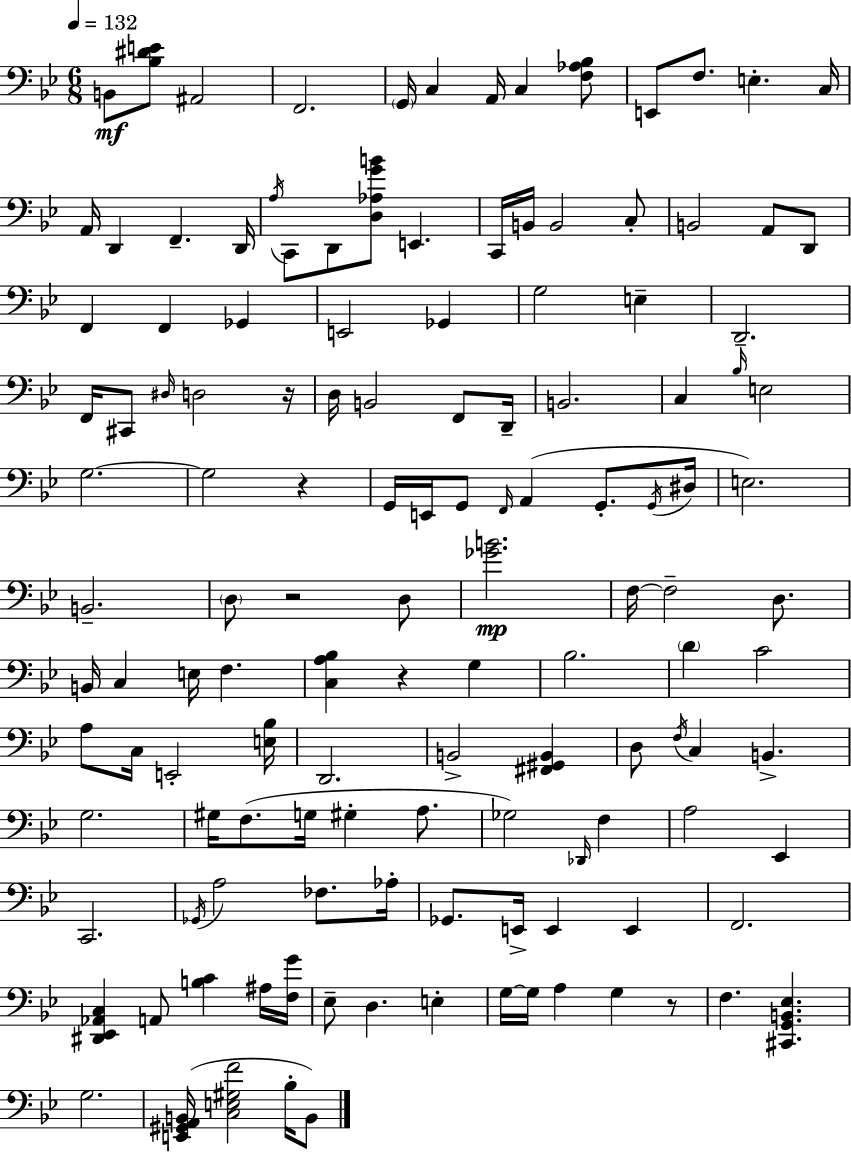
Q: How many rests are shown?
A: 5